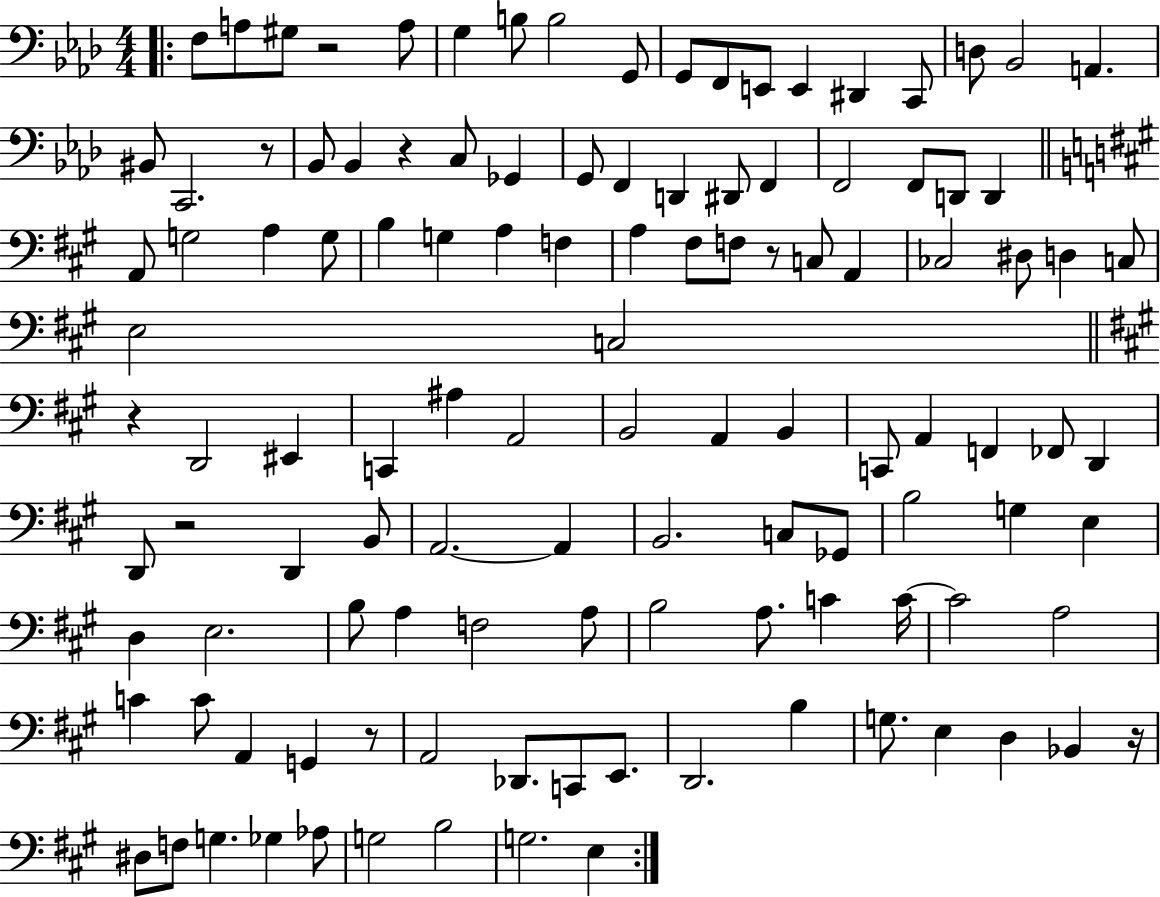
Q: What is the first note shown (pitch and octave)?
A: F3